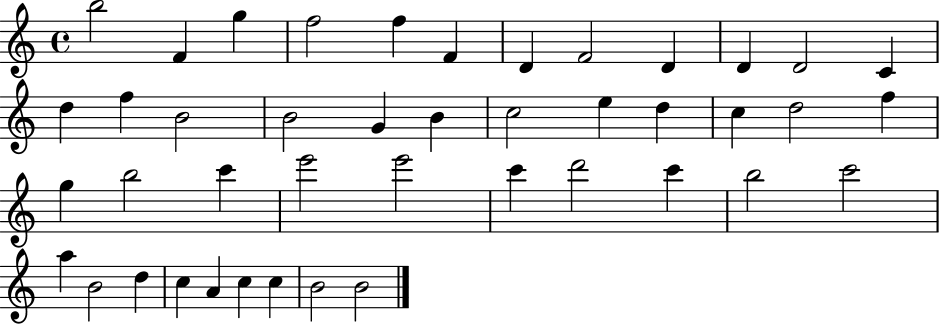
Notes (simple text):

B5/h F4/q G5/q F5/h F5/q F4/q D4/q F4/h D4/q D4/q D4/h C4/q D5/q F5/q B4/h B4/h G4/q B4/q C5/h E5/q D5/q C5/q D5/h F5/q G5/q B5/h C6/q E6/h E6/h C6/q D6/h C6/q B5/h C6/h A5/q B4/h D5/q C5/q A4/q C5/q C5/q B4/h B4/h